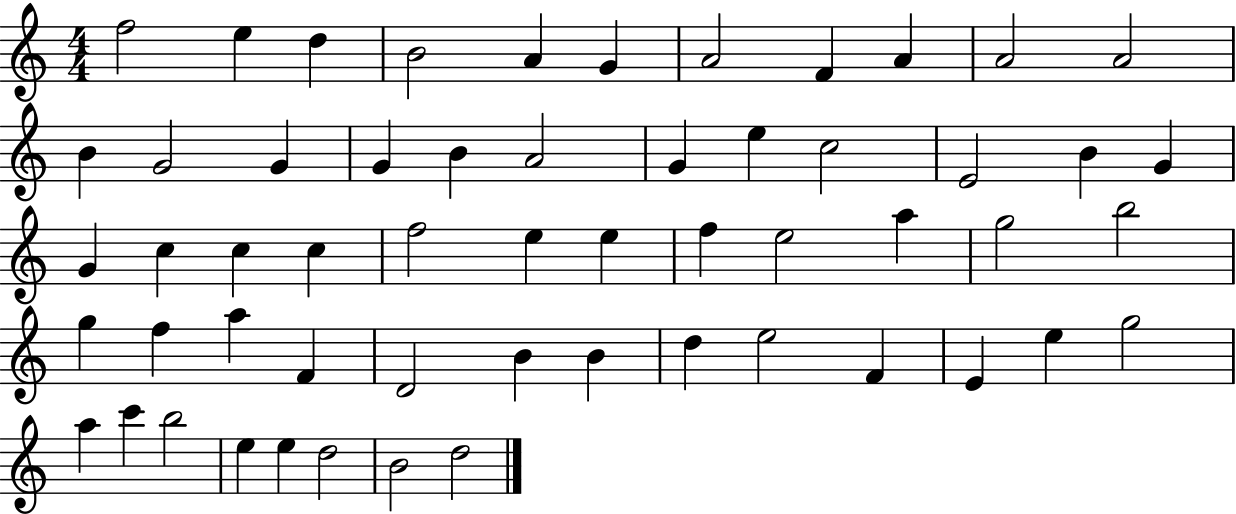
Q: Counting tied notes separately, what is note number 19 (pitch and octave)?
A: E5